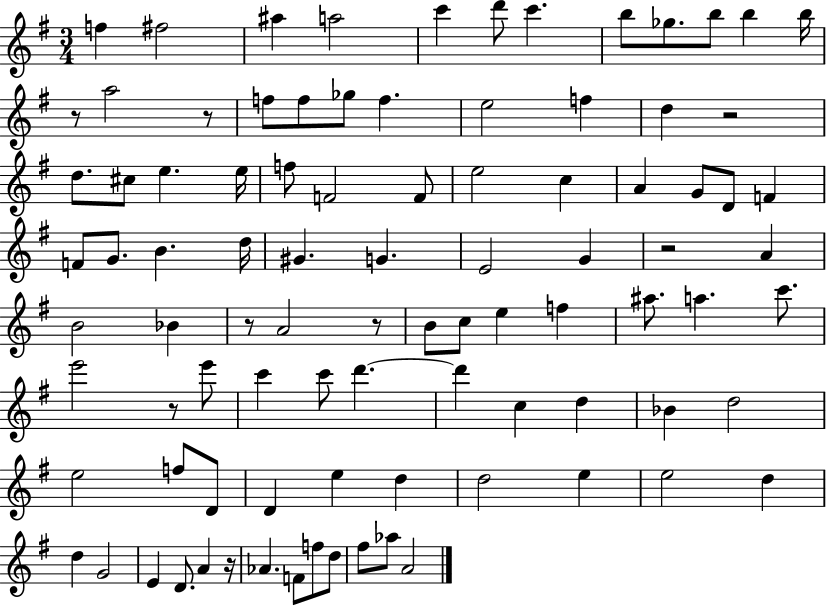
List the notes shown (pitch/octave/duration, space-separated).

F5/q F#5/h A#5/q A5/h C6/q D6/e C6/q. B5/e Gb5/e. B5/e B5/q B5/s R/e A5/h R/e F5/e F5/e Gb5/e F5/q. E5/h F5/q D5/q R/h D5/e. C#5/e E5/q. E5/s F5/e F4/h F4/e E5/h C5/q A4/q G4/e D4/e F4/q F4/e G4/e. B4/q. D5/s G#4/q. G4/q. E4/h G4/q R/h A4/q B4/h Bb4/q R/e A4/h R/e B4/e C5/e E5/q F5/q A#5/e. A5/q. C6/e. E6/h R/e E6/e C6/q C6/e D6/q. D6/q C5/q D5/q Bb4/q D5/h E5/h F5/e D4/e D4/q E5/q D5/q D5/h E5/q E5/h D5/q D5/q G4/h E4/q D4/e. A4/q R/s Ab4/q. F4/e F5/e D5/e F#5/e Ab5/e A4/h